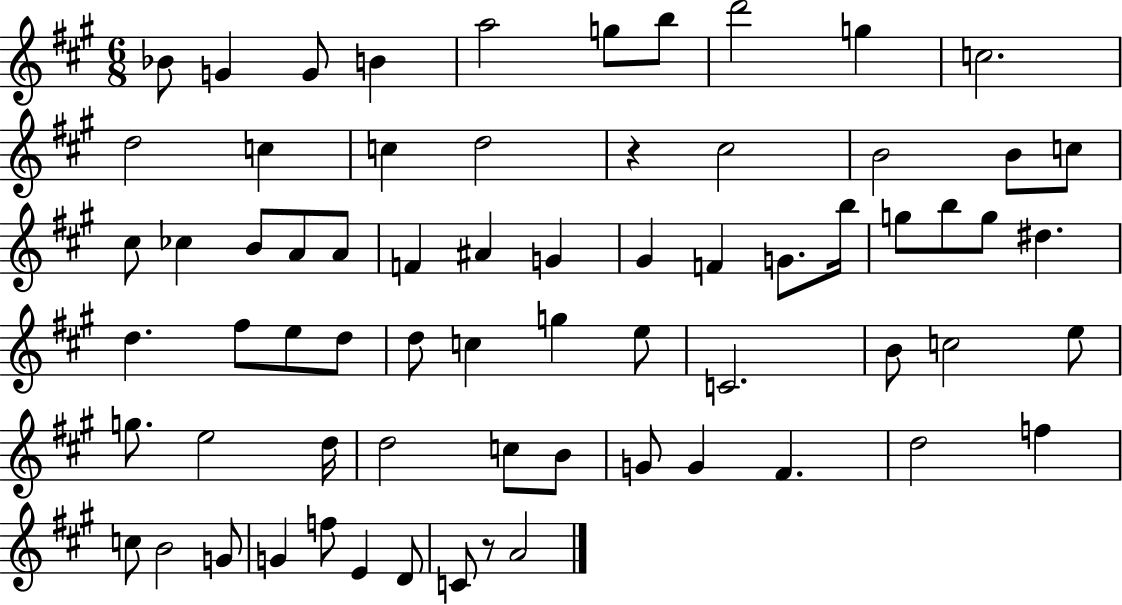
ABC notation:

X:1
T:
M:6/8
L:1/8
K:A
_B =G2 =G =B2 | a4 =g b | d'4 =g2 | =c6 |
d4 =c2 | =c2 d4 | z2 c4 | B4 B =c |
c _c2 B A A | =F2 ^A2 =G2 | G2 =F2 =G3/2 b/2 | =g b =g ^d3 |
d3 f e d | d =c2 =g2 e | =C6 | B =c4 e |
=g3/2 e4 d/2 | d4 =c B | =G =G2 F3 | d4 =f2 |
=c B4 =G | =G2 =f E2 D | =C z A4 |]